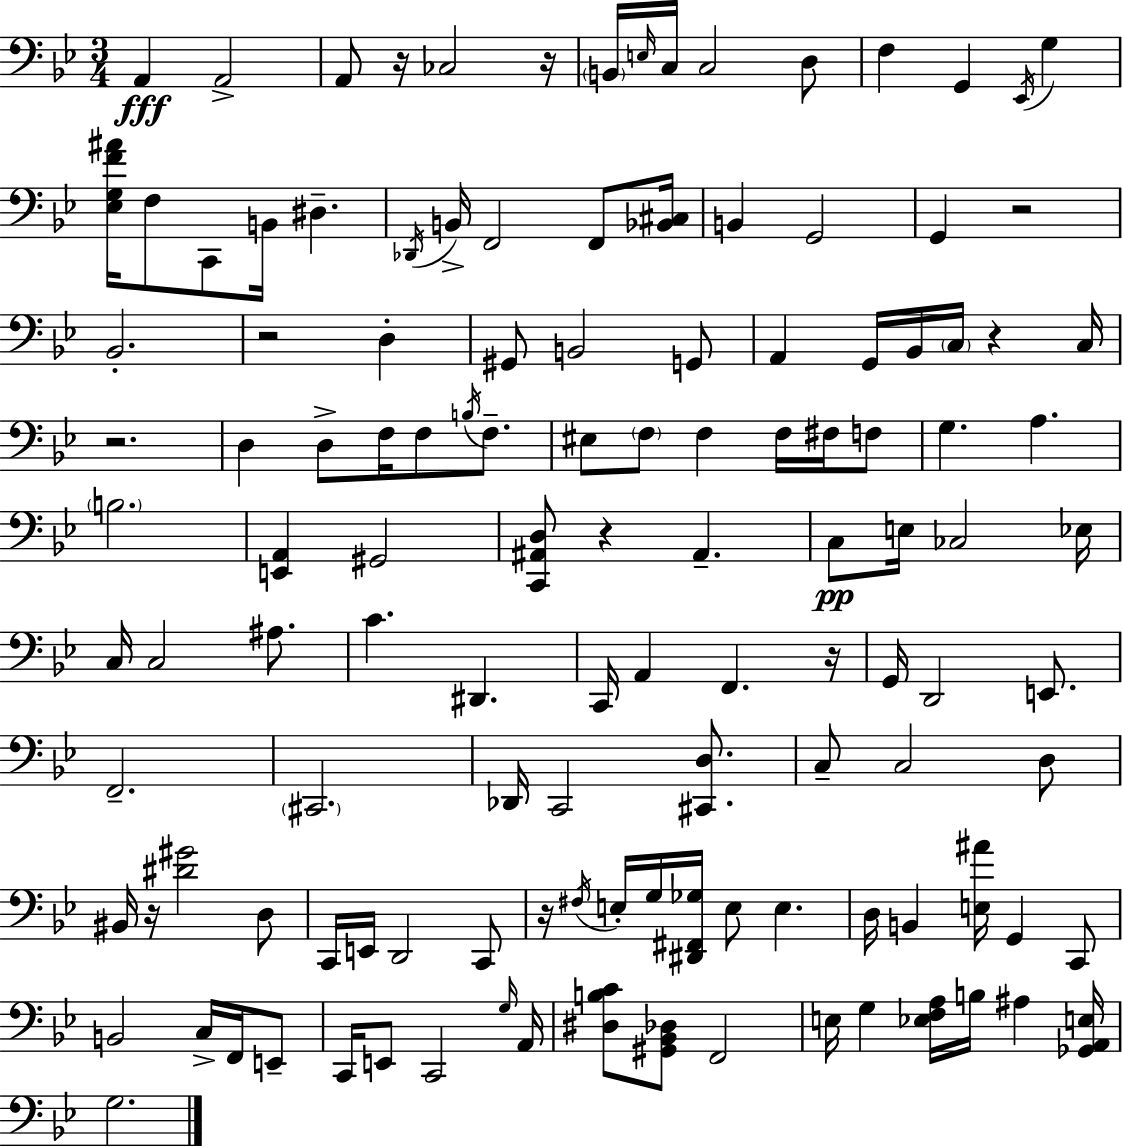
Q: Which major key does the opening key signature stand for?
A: Bb major